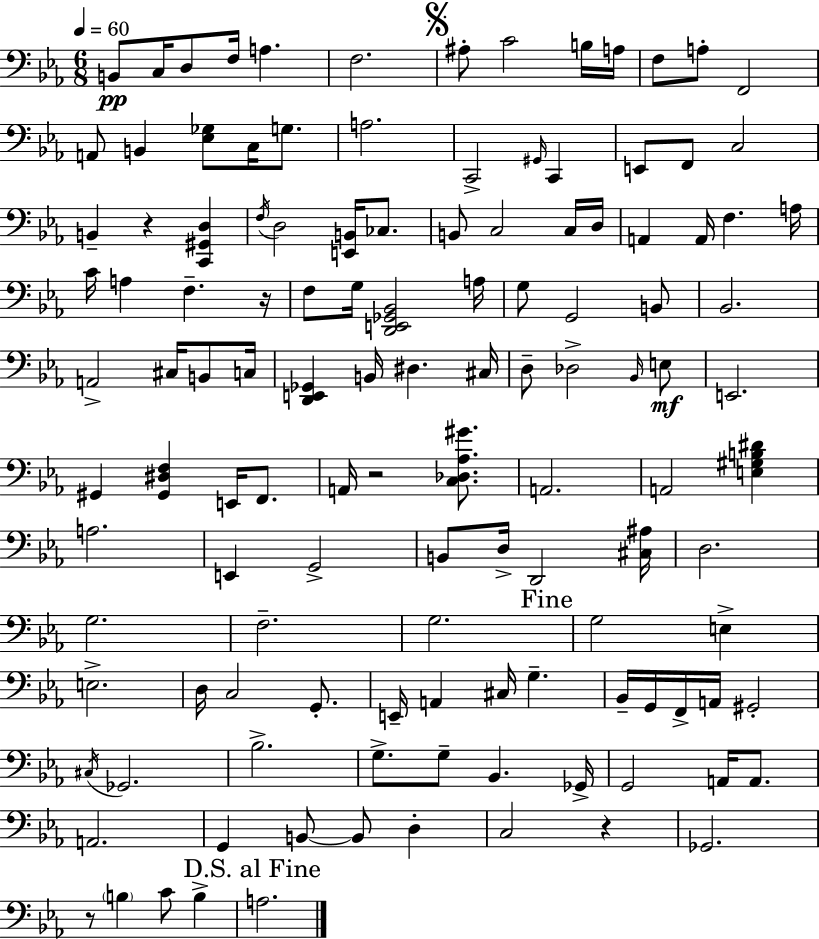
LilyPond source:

{
  \clef bass
  \numericTimeSignature
  \time 6/8
  \key c \minor
  \tempo 4 = 60
  b,8\pp c16 d8 f16 a4. | f2. | \mark \markup { \musicglyph "scripts.segno" } ais8-. c'2 b16 a16 | f8 a8-. f,2 | \break a,8 b,4 <ees ges>8 c16 g8. | a2. | c,2-> \grace { gis,16 } c,4 | e,8 f,8 c2 | \break b,4-- r4 <c, gis, d>4 | \acciaccatura { f16 } d2 <e, b,>16 ces8. | b,8 c2 c16 d16 | a,4 a,16 f4. a16 | \break c'16 a4 f4.-- r16 | f8 g16 <d, e, ges, bes,>2 a16 | g8 g,2 b,8 | bes,2. | \break a,2-> cis16 b,8 c16 | <d, e, ges,>4 b,16 dis4. cis16 | d8-- des2-> \grace { bes,16 }\mf e8 | e,2. | \break gis,4 <gis, dis f>4 e,16 f,8. | a,16 r2 <c des aes gis'>8. | a,2. | a,2 <e gis b dis'>4 | \break a2. | e,4 g,2-> | b,8 d16-> d,2 <cis ais>16 | d2. | \break g2. | f2.-- | g2. | \once \override Score.RehearsalMark.break-visibility = #begin-of-line-invisible \once \override Score.RehearsalMark.self-alignment-X = #RIGHT \mark "Fine" g2 e4-> | \break e2.-> | d16 c2 g,8.-. | e,16-- a,4 cis16 g4.-- | bes,16-- g,16 f,16-> a,16 gis,2-. | \break \acciaccatura { cis16 } ges,2. | bes2.-> | g8.-> g8-- bes,4. ges,16-> | g,2 a,16 a,8. | \break a,2. | g,4 b,8~ b,8 d4-. | c2 r4 | ges,2. | \break r8 \parenthesize b4 c'8 b4-> | a2. | \once \override Score.RehearsalMark.break-visibility = #begin-of-line-invisible \once \override Score.RehearsalMark.self-alignment-X = #RIGHT \mark "D.S. al Fine" \bar "|."
}